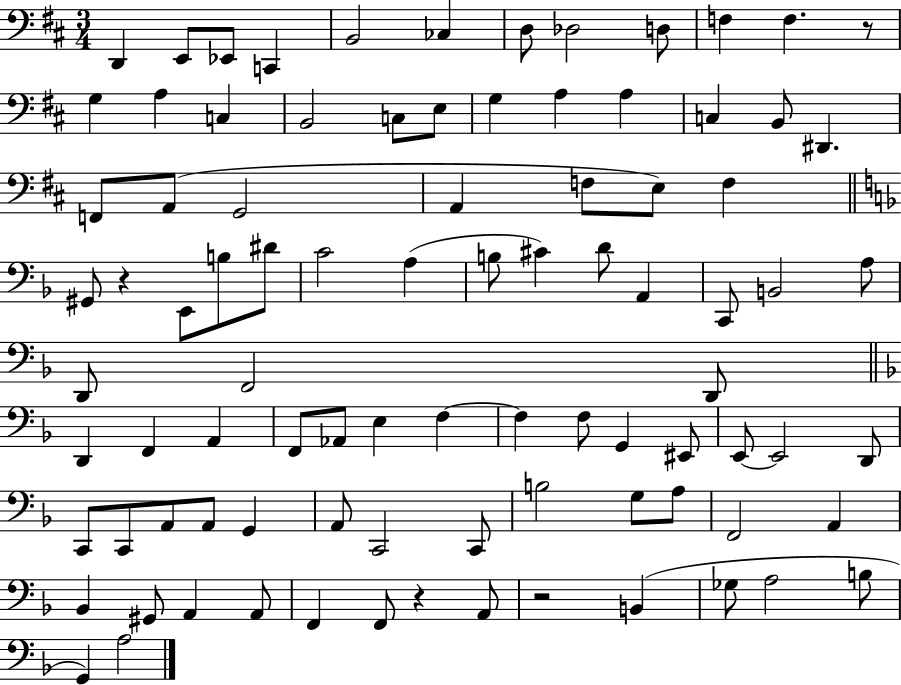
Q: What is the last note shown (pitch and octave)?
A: A3